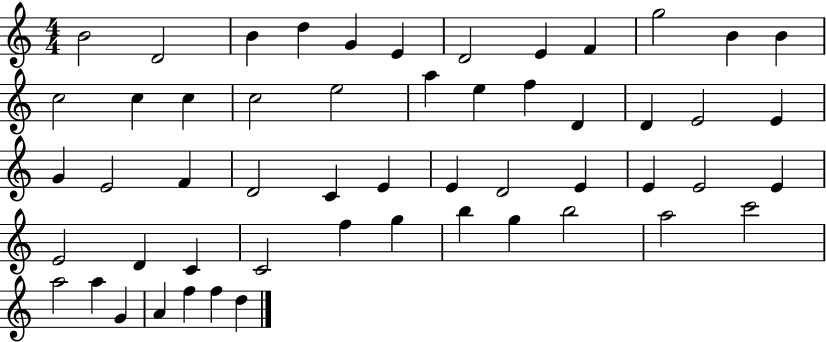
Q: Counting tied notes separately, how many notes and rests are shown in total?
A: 54